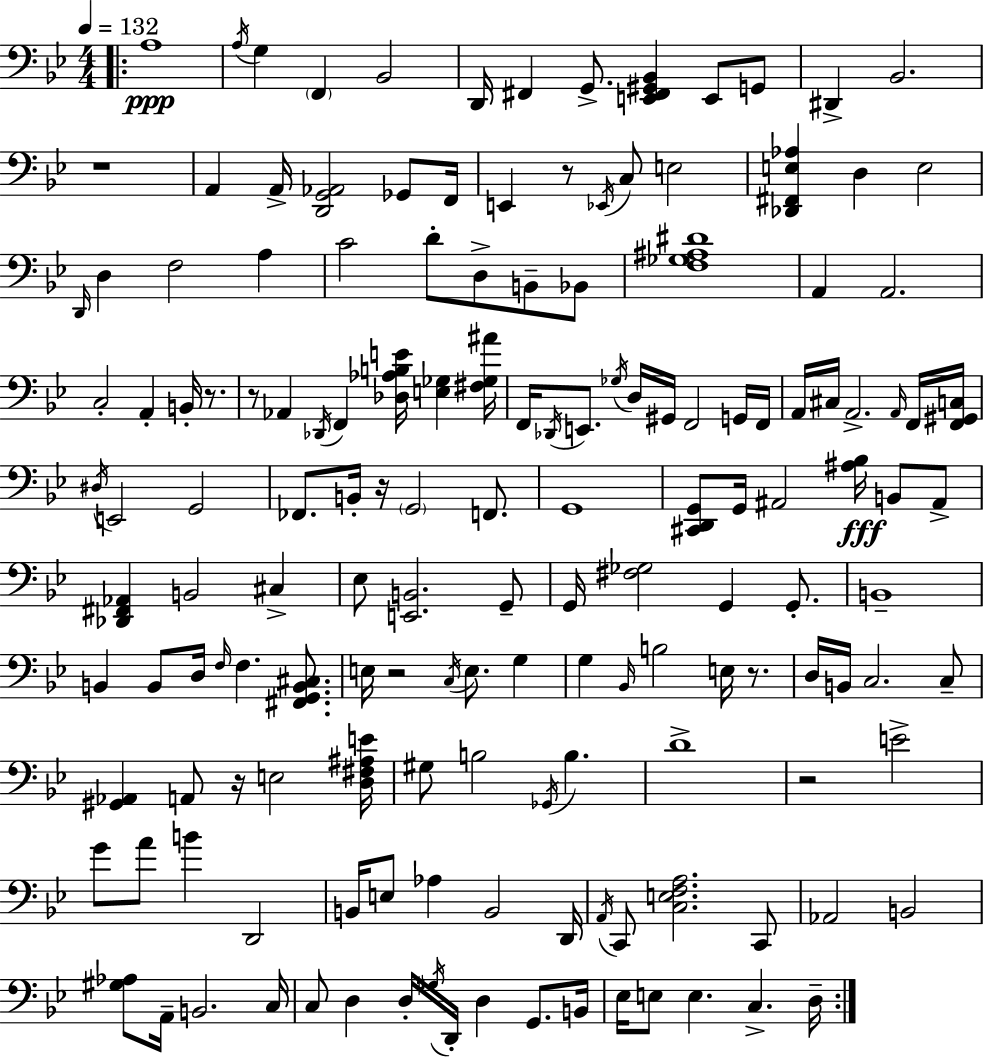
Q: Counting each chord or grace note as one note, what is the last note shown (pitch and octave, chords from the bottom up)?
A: D3